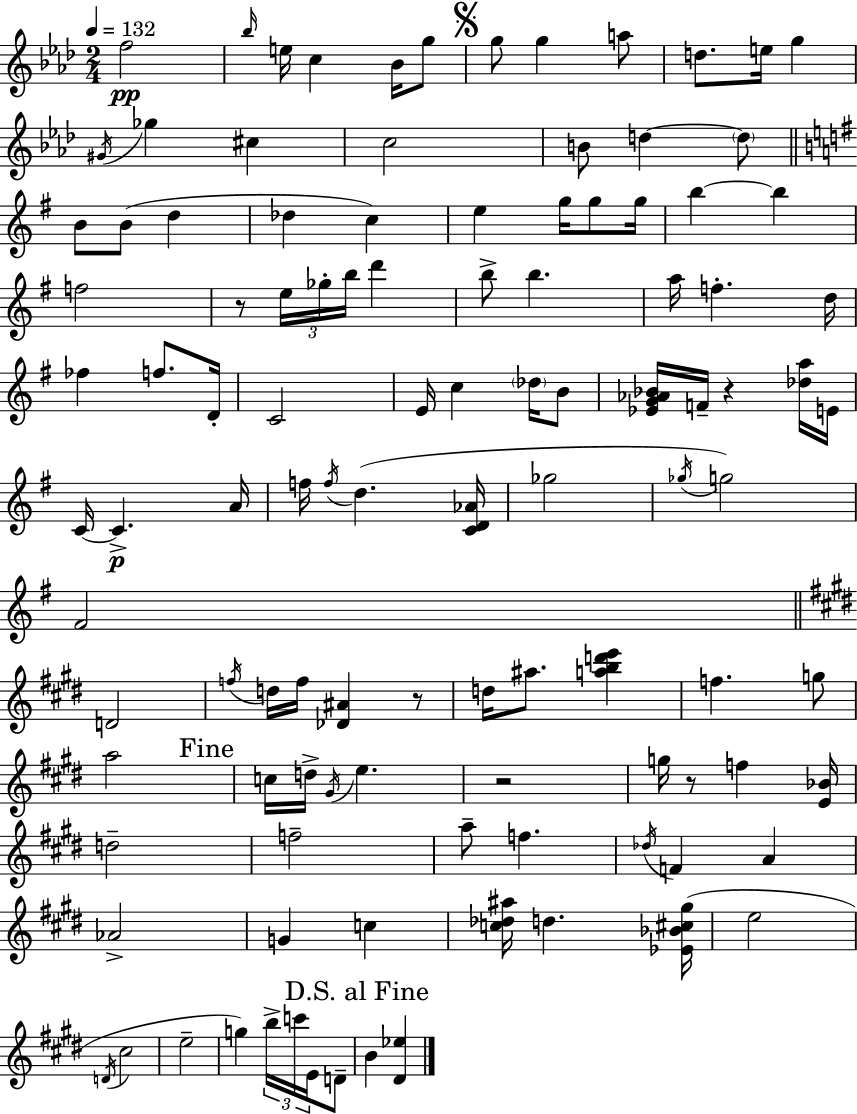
X:1
T:
M:2/4
L:1/8
Q:1/4=132
K:Ab
!pp!f4 | {b/2} =e/2 c2 B/2 g !segno!| g g2 =a | =d3/2 =e/2 g2 |
{/^G/2} _g2 ^c2 | c4 | =B =d2- =d ||
K:Em
B (B d2 | _d2 c2) | e2 g/2 g g/2 | b2- b2 |
=f4 | z (3e/2 ._g/2 b/2 d'2 | !accent!b b3 | a/2 .=f3 d/2 |
_f2 =f3/2 .D/2 | C4 | E/2 c2 _d/2 B | [_EG_A_B]/2 !tenuto!=F/2 z2 [_d=a]/2 =E/2 |
C/2- !p!!accent!C3 A/2 | =f/2 {/=f/2} (d3 [CD_A]/2 | _g4 | {/_g/2} =g4) |
F4 ||
K:E
=D4 | {/=f/2} =d/2 =f/2 [_D^A]2 z | =d/2 ^a3/2 [=ab=d'e']2 | =f3 =g |
a4 "^Fine"| =c/2 !accent!=d/2 {/G/2} e3 | z4 | =g/2 z =f2 [E_B]/2 |
!tenuto!=d4 | !tenuto!=f4 | !tenuto!a =f3 | {/_d/2} =F2 A2 |
!accent!_A4 | =G2 =c2 | [=c_d^a]/2 =d3 ([_E_B^cg]/2 | e4 |
{/=D/2} c4 | !tenuto!e4 | =g2) (3!accent!b/2 =c'/2 E/2 !tenuto!=D | B2 [D_e]2 "^D.S. al Fine"|]